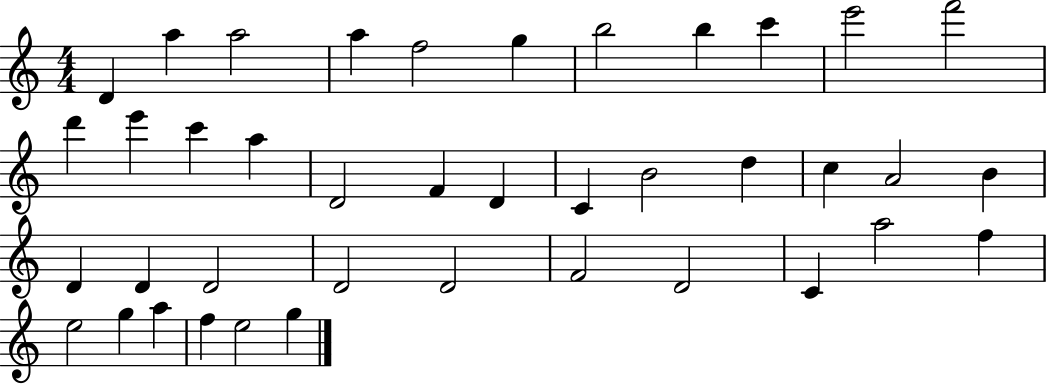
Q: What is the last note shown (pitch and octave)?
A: G5